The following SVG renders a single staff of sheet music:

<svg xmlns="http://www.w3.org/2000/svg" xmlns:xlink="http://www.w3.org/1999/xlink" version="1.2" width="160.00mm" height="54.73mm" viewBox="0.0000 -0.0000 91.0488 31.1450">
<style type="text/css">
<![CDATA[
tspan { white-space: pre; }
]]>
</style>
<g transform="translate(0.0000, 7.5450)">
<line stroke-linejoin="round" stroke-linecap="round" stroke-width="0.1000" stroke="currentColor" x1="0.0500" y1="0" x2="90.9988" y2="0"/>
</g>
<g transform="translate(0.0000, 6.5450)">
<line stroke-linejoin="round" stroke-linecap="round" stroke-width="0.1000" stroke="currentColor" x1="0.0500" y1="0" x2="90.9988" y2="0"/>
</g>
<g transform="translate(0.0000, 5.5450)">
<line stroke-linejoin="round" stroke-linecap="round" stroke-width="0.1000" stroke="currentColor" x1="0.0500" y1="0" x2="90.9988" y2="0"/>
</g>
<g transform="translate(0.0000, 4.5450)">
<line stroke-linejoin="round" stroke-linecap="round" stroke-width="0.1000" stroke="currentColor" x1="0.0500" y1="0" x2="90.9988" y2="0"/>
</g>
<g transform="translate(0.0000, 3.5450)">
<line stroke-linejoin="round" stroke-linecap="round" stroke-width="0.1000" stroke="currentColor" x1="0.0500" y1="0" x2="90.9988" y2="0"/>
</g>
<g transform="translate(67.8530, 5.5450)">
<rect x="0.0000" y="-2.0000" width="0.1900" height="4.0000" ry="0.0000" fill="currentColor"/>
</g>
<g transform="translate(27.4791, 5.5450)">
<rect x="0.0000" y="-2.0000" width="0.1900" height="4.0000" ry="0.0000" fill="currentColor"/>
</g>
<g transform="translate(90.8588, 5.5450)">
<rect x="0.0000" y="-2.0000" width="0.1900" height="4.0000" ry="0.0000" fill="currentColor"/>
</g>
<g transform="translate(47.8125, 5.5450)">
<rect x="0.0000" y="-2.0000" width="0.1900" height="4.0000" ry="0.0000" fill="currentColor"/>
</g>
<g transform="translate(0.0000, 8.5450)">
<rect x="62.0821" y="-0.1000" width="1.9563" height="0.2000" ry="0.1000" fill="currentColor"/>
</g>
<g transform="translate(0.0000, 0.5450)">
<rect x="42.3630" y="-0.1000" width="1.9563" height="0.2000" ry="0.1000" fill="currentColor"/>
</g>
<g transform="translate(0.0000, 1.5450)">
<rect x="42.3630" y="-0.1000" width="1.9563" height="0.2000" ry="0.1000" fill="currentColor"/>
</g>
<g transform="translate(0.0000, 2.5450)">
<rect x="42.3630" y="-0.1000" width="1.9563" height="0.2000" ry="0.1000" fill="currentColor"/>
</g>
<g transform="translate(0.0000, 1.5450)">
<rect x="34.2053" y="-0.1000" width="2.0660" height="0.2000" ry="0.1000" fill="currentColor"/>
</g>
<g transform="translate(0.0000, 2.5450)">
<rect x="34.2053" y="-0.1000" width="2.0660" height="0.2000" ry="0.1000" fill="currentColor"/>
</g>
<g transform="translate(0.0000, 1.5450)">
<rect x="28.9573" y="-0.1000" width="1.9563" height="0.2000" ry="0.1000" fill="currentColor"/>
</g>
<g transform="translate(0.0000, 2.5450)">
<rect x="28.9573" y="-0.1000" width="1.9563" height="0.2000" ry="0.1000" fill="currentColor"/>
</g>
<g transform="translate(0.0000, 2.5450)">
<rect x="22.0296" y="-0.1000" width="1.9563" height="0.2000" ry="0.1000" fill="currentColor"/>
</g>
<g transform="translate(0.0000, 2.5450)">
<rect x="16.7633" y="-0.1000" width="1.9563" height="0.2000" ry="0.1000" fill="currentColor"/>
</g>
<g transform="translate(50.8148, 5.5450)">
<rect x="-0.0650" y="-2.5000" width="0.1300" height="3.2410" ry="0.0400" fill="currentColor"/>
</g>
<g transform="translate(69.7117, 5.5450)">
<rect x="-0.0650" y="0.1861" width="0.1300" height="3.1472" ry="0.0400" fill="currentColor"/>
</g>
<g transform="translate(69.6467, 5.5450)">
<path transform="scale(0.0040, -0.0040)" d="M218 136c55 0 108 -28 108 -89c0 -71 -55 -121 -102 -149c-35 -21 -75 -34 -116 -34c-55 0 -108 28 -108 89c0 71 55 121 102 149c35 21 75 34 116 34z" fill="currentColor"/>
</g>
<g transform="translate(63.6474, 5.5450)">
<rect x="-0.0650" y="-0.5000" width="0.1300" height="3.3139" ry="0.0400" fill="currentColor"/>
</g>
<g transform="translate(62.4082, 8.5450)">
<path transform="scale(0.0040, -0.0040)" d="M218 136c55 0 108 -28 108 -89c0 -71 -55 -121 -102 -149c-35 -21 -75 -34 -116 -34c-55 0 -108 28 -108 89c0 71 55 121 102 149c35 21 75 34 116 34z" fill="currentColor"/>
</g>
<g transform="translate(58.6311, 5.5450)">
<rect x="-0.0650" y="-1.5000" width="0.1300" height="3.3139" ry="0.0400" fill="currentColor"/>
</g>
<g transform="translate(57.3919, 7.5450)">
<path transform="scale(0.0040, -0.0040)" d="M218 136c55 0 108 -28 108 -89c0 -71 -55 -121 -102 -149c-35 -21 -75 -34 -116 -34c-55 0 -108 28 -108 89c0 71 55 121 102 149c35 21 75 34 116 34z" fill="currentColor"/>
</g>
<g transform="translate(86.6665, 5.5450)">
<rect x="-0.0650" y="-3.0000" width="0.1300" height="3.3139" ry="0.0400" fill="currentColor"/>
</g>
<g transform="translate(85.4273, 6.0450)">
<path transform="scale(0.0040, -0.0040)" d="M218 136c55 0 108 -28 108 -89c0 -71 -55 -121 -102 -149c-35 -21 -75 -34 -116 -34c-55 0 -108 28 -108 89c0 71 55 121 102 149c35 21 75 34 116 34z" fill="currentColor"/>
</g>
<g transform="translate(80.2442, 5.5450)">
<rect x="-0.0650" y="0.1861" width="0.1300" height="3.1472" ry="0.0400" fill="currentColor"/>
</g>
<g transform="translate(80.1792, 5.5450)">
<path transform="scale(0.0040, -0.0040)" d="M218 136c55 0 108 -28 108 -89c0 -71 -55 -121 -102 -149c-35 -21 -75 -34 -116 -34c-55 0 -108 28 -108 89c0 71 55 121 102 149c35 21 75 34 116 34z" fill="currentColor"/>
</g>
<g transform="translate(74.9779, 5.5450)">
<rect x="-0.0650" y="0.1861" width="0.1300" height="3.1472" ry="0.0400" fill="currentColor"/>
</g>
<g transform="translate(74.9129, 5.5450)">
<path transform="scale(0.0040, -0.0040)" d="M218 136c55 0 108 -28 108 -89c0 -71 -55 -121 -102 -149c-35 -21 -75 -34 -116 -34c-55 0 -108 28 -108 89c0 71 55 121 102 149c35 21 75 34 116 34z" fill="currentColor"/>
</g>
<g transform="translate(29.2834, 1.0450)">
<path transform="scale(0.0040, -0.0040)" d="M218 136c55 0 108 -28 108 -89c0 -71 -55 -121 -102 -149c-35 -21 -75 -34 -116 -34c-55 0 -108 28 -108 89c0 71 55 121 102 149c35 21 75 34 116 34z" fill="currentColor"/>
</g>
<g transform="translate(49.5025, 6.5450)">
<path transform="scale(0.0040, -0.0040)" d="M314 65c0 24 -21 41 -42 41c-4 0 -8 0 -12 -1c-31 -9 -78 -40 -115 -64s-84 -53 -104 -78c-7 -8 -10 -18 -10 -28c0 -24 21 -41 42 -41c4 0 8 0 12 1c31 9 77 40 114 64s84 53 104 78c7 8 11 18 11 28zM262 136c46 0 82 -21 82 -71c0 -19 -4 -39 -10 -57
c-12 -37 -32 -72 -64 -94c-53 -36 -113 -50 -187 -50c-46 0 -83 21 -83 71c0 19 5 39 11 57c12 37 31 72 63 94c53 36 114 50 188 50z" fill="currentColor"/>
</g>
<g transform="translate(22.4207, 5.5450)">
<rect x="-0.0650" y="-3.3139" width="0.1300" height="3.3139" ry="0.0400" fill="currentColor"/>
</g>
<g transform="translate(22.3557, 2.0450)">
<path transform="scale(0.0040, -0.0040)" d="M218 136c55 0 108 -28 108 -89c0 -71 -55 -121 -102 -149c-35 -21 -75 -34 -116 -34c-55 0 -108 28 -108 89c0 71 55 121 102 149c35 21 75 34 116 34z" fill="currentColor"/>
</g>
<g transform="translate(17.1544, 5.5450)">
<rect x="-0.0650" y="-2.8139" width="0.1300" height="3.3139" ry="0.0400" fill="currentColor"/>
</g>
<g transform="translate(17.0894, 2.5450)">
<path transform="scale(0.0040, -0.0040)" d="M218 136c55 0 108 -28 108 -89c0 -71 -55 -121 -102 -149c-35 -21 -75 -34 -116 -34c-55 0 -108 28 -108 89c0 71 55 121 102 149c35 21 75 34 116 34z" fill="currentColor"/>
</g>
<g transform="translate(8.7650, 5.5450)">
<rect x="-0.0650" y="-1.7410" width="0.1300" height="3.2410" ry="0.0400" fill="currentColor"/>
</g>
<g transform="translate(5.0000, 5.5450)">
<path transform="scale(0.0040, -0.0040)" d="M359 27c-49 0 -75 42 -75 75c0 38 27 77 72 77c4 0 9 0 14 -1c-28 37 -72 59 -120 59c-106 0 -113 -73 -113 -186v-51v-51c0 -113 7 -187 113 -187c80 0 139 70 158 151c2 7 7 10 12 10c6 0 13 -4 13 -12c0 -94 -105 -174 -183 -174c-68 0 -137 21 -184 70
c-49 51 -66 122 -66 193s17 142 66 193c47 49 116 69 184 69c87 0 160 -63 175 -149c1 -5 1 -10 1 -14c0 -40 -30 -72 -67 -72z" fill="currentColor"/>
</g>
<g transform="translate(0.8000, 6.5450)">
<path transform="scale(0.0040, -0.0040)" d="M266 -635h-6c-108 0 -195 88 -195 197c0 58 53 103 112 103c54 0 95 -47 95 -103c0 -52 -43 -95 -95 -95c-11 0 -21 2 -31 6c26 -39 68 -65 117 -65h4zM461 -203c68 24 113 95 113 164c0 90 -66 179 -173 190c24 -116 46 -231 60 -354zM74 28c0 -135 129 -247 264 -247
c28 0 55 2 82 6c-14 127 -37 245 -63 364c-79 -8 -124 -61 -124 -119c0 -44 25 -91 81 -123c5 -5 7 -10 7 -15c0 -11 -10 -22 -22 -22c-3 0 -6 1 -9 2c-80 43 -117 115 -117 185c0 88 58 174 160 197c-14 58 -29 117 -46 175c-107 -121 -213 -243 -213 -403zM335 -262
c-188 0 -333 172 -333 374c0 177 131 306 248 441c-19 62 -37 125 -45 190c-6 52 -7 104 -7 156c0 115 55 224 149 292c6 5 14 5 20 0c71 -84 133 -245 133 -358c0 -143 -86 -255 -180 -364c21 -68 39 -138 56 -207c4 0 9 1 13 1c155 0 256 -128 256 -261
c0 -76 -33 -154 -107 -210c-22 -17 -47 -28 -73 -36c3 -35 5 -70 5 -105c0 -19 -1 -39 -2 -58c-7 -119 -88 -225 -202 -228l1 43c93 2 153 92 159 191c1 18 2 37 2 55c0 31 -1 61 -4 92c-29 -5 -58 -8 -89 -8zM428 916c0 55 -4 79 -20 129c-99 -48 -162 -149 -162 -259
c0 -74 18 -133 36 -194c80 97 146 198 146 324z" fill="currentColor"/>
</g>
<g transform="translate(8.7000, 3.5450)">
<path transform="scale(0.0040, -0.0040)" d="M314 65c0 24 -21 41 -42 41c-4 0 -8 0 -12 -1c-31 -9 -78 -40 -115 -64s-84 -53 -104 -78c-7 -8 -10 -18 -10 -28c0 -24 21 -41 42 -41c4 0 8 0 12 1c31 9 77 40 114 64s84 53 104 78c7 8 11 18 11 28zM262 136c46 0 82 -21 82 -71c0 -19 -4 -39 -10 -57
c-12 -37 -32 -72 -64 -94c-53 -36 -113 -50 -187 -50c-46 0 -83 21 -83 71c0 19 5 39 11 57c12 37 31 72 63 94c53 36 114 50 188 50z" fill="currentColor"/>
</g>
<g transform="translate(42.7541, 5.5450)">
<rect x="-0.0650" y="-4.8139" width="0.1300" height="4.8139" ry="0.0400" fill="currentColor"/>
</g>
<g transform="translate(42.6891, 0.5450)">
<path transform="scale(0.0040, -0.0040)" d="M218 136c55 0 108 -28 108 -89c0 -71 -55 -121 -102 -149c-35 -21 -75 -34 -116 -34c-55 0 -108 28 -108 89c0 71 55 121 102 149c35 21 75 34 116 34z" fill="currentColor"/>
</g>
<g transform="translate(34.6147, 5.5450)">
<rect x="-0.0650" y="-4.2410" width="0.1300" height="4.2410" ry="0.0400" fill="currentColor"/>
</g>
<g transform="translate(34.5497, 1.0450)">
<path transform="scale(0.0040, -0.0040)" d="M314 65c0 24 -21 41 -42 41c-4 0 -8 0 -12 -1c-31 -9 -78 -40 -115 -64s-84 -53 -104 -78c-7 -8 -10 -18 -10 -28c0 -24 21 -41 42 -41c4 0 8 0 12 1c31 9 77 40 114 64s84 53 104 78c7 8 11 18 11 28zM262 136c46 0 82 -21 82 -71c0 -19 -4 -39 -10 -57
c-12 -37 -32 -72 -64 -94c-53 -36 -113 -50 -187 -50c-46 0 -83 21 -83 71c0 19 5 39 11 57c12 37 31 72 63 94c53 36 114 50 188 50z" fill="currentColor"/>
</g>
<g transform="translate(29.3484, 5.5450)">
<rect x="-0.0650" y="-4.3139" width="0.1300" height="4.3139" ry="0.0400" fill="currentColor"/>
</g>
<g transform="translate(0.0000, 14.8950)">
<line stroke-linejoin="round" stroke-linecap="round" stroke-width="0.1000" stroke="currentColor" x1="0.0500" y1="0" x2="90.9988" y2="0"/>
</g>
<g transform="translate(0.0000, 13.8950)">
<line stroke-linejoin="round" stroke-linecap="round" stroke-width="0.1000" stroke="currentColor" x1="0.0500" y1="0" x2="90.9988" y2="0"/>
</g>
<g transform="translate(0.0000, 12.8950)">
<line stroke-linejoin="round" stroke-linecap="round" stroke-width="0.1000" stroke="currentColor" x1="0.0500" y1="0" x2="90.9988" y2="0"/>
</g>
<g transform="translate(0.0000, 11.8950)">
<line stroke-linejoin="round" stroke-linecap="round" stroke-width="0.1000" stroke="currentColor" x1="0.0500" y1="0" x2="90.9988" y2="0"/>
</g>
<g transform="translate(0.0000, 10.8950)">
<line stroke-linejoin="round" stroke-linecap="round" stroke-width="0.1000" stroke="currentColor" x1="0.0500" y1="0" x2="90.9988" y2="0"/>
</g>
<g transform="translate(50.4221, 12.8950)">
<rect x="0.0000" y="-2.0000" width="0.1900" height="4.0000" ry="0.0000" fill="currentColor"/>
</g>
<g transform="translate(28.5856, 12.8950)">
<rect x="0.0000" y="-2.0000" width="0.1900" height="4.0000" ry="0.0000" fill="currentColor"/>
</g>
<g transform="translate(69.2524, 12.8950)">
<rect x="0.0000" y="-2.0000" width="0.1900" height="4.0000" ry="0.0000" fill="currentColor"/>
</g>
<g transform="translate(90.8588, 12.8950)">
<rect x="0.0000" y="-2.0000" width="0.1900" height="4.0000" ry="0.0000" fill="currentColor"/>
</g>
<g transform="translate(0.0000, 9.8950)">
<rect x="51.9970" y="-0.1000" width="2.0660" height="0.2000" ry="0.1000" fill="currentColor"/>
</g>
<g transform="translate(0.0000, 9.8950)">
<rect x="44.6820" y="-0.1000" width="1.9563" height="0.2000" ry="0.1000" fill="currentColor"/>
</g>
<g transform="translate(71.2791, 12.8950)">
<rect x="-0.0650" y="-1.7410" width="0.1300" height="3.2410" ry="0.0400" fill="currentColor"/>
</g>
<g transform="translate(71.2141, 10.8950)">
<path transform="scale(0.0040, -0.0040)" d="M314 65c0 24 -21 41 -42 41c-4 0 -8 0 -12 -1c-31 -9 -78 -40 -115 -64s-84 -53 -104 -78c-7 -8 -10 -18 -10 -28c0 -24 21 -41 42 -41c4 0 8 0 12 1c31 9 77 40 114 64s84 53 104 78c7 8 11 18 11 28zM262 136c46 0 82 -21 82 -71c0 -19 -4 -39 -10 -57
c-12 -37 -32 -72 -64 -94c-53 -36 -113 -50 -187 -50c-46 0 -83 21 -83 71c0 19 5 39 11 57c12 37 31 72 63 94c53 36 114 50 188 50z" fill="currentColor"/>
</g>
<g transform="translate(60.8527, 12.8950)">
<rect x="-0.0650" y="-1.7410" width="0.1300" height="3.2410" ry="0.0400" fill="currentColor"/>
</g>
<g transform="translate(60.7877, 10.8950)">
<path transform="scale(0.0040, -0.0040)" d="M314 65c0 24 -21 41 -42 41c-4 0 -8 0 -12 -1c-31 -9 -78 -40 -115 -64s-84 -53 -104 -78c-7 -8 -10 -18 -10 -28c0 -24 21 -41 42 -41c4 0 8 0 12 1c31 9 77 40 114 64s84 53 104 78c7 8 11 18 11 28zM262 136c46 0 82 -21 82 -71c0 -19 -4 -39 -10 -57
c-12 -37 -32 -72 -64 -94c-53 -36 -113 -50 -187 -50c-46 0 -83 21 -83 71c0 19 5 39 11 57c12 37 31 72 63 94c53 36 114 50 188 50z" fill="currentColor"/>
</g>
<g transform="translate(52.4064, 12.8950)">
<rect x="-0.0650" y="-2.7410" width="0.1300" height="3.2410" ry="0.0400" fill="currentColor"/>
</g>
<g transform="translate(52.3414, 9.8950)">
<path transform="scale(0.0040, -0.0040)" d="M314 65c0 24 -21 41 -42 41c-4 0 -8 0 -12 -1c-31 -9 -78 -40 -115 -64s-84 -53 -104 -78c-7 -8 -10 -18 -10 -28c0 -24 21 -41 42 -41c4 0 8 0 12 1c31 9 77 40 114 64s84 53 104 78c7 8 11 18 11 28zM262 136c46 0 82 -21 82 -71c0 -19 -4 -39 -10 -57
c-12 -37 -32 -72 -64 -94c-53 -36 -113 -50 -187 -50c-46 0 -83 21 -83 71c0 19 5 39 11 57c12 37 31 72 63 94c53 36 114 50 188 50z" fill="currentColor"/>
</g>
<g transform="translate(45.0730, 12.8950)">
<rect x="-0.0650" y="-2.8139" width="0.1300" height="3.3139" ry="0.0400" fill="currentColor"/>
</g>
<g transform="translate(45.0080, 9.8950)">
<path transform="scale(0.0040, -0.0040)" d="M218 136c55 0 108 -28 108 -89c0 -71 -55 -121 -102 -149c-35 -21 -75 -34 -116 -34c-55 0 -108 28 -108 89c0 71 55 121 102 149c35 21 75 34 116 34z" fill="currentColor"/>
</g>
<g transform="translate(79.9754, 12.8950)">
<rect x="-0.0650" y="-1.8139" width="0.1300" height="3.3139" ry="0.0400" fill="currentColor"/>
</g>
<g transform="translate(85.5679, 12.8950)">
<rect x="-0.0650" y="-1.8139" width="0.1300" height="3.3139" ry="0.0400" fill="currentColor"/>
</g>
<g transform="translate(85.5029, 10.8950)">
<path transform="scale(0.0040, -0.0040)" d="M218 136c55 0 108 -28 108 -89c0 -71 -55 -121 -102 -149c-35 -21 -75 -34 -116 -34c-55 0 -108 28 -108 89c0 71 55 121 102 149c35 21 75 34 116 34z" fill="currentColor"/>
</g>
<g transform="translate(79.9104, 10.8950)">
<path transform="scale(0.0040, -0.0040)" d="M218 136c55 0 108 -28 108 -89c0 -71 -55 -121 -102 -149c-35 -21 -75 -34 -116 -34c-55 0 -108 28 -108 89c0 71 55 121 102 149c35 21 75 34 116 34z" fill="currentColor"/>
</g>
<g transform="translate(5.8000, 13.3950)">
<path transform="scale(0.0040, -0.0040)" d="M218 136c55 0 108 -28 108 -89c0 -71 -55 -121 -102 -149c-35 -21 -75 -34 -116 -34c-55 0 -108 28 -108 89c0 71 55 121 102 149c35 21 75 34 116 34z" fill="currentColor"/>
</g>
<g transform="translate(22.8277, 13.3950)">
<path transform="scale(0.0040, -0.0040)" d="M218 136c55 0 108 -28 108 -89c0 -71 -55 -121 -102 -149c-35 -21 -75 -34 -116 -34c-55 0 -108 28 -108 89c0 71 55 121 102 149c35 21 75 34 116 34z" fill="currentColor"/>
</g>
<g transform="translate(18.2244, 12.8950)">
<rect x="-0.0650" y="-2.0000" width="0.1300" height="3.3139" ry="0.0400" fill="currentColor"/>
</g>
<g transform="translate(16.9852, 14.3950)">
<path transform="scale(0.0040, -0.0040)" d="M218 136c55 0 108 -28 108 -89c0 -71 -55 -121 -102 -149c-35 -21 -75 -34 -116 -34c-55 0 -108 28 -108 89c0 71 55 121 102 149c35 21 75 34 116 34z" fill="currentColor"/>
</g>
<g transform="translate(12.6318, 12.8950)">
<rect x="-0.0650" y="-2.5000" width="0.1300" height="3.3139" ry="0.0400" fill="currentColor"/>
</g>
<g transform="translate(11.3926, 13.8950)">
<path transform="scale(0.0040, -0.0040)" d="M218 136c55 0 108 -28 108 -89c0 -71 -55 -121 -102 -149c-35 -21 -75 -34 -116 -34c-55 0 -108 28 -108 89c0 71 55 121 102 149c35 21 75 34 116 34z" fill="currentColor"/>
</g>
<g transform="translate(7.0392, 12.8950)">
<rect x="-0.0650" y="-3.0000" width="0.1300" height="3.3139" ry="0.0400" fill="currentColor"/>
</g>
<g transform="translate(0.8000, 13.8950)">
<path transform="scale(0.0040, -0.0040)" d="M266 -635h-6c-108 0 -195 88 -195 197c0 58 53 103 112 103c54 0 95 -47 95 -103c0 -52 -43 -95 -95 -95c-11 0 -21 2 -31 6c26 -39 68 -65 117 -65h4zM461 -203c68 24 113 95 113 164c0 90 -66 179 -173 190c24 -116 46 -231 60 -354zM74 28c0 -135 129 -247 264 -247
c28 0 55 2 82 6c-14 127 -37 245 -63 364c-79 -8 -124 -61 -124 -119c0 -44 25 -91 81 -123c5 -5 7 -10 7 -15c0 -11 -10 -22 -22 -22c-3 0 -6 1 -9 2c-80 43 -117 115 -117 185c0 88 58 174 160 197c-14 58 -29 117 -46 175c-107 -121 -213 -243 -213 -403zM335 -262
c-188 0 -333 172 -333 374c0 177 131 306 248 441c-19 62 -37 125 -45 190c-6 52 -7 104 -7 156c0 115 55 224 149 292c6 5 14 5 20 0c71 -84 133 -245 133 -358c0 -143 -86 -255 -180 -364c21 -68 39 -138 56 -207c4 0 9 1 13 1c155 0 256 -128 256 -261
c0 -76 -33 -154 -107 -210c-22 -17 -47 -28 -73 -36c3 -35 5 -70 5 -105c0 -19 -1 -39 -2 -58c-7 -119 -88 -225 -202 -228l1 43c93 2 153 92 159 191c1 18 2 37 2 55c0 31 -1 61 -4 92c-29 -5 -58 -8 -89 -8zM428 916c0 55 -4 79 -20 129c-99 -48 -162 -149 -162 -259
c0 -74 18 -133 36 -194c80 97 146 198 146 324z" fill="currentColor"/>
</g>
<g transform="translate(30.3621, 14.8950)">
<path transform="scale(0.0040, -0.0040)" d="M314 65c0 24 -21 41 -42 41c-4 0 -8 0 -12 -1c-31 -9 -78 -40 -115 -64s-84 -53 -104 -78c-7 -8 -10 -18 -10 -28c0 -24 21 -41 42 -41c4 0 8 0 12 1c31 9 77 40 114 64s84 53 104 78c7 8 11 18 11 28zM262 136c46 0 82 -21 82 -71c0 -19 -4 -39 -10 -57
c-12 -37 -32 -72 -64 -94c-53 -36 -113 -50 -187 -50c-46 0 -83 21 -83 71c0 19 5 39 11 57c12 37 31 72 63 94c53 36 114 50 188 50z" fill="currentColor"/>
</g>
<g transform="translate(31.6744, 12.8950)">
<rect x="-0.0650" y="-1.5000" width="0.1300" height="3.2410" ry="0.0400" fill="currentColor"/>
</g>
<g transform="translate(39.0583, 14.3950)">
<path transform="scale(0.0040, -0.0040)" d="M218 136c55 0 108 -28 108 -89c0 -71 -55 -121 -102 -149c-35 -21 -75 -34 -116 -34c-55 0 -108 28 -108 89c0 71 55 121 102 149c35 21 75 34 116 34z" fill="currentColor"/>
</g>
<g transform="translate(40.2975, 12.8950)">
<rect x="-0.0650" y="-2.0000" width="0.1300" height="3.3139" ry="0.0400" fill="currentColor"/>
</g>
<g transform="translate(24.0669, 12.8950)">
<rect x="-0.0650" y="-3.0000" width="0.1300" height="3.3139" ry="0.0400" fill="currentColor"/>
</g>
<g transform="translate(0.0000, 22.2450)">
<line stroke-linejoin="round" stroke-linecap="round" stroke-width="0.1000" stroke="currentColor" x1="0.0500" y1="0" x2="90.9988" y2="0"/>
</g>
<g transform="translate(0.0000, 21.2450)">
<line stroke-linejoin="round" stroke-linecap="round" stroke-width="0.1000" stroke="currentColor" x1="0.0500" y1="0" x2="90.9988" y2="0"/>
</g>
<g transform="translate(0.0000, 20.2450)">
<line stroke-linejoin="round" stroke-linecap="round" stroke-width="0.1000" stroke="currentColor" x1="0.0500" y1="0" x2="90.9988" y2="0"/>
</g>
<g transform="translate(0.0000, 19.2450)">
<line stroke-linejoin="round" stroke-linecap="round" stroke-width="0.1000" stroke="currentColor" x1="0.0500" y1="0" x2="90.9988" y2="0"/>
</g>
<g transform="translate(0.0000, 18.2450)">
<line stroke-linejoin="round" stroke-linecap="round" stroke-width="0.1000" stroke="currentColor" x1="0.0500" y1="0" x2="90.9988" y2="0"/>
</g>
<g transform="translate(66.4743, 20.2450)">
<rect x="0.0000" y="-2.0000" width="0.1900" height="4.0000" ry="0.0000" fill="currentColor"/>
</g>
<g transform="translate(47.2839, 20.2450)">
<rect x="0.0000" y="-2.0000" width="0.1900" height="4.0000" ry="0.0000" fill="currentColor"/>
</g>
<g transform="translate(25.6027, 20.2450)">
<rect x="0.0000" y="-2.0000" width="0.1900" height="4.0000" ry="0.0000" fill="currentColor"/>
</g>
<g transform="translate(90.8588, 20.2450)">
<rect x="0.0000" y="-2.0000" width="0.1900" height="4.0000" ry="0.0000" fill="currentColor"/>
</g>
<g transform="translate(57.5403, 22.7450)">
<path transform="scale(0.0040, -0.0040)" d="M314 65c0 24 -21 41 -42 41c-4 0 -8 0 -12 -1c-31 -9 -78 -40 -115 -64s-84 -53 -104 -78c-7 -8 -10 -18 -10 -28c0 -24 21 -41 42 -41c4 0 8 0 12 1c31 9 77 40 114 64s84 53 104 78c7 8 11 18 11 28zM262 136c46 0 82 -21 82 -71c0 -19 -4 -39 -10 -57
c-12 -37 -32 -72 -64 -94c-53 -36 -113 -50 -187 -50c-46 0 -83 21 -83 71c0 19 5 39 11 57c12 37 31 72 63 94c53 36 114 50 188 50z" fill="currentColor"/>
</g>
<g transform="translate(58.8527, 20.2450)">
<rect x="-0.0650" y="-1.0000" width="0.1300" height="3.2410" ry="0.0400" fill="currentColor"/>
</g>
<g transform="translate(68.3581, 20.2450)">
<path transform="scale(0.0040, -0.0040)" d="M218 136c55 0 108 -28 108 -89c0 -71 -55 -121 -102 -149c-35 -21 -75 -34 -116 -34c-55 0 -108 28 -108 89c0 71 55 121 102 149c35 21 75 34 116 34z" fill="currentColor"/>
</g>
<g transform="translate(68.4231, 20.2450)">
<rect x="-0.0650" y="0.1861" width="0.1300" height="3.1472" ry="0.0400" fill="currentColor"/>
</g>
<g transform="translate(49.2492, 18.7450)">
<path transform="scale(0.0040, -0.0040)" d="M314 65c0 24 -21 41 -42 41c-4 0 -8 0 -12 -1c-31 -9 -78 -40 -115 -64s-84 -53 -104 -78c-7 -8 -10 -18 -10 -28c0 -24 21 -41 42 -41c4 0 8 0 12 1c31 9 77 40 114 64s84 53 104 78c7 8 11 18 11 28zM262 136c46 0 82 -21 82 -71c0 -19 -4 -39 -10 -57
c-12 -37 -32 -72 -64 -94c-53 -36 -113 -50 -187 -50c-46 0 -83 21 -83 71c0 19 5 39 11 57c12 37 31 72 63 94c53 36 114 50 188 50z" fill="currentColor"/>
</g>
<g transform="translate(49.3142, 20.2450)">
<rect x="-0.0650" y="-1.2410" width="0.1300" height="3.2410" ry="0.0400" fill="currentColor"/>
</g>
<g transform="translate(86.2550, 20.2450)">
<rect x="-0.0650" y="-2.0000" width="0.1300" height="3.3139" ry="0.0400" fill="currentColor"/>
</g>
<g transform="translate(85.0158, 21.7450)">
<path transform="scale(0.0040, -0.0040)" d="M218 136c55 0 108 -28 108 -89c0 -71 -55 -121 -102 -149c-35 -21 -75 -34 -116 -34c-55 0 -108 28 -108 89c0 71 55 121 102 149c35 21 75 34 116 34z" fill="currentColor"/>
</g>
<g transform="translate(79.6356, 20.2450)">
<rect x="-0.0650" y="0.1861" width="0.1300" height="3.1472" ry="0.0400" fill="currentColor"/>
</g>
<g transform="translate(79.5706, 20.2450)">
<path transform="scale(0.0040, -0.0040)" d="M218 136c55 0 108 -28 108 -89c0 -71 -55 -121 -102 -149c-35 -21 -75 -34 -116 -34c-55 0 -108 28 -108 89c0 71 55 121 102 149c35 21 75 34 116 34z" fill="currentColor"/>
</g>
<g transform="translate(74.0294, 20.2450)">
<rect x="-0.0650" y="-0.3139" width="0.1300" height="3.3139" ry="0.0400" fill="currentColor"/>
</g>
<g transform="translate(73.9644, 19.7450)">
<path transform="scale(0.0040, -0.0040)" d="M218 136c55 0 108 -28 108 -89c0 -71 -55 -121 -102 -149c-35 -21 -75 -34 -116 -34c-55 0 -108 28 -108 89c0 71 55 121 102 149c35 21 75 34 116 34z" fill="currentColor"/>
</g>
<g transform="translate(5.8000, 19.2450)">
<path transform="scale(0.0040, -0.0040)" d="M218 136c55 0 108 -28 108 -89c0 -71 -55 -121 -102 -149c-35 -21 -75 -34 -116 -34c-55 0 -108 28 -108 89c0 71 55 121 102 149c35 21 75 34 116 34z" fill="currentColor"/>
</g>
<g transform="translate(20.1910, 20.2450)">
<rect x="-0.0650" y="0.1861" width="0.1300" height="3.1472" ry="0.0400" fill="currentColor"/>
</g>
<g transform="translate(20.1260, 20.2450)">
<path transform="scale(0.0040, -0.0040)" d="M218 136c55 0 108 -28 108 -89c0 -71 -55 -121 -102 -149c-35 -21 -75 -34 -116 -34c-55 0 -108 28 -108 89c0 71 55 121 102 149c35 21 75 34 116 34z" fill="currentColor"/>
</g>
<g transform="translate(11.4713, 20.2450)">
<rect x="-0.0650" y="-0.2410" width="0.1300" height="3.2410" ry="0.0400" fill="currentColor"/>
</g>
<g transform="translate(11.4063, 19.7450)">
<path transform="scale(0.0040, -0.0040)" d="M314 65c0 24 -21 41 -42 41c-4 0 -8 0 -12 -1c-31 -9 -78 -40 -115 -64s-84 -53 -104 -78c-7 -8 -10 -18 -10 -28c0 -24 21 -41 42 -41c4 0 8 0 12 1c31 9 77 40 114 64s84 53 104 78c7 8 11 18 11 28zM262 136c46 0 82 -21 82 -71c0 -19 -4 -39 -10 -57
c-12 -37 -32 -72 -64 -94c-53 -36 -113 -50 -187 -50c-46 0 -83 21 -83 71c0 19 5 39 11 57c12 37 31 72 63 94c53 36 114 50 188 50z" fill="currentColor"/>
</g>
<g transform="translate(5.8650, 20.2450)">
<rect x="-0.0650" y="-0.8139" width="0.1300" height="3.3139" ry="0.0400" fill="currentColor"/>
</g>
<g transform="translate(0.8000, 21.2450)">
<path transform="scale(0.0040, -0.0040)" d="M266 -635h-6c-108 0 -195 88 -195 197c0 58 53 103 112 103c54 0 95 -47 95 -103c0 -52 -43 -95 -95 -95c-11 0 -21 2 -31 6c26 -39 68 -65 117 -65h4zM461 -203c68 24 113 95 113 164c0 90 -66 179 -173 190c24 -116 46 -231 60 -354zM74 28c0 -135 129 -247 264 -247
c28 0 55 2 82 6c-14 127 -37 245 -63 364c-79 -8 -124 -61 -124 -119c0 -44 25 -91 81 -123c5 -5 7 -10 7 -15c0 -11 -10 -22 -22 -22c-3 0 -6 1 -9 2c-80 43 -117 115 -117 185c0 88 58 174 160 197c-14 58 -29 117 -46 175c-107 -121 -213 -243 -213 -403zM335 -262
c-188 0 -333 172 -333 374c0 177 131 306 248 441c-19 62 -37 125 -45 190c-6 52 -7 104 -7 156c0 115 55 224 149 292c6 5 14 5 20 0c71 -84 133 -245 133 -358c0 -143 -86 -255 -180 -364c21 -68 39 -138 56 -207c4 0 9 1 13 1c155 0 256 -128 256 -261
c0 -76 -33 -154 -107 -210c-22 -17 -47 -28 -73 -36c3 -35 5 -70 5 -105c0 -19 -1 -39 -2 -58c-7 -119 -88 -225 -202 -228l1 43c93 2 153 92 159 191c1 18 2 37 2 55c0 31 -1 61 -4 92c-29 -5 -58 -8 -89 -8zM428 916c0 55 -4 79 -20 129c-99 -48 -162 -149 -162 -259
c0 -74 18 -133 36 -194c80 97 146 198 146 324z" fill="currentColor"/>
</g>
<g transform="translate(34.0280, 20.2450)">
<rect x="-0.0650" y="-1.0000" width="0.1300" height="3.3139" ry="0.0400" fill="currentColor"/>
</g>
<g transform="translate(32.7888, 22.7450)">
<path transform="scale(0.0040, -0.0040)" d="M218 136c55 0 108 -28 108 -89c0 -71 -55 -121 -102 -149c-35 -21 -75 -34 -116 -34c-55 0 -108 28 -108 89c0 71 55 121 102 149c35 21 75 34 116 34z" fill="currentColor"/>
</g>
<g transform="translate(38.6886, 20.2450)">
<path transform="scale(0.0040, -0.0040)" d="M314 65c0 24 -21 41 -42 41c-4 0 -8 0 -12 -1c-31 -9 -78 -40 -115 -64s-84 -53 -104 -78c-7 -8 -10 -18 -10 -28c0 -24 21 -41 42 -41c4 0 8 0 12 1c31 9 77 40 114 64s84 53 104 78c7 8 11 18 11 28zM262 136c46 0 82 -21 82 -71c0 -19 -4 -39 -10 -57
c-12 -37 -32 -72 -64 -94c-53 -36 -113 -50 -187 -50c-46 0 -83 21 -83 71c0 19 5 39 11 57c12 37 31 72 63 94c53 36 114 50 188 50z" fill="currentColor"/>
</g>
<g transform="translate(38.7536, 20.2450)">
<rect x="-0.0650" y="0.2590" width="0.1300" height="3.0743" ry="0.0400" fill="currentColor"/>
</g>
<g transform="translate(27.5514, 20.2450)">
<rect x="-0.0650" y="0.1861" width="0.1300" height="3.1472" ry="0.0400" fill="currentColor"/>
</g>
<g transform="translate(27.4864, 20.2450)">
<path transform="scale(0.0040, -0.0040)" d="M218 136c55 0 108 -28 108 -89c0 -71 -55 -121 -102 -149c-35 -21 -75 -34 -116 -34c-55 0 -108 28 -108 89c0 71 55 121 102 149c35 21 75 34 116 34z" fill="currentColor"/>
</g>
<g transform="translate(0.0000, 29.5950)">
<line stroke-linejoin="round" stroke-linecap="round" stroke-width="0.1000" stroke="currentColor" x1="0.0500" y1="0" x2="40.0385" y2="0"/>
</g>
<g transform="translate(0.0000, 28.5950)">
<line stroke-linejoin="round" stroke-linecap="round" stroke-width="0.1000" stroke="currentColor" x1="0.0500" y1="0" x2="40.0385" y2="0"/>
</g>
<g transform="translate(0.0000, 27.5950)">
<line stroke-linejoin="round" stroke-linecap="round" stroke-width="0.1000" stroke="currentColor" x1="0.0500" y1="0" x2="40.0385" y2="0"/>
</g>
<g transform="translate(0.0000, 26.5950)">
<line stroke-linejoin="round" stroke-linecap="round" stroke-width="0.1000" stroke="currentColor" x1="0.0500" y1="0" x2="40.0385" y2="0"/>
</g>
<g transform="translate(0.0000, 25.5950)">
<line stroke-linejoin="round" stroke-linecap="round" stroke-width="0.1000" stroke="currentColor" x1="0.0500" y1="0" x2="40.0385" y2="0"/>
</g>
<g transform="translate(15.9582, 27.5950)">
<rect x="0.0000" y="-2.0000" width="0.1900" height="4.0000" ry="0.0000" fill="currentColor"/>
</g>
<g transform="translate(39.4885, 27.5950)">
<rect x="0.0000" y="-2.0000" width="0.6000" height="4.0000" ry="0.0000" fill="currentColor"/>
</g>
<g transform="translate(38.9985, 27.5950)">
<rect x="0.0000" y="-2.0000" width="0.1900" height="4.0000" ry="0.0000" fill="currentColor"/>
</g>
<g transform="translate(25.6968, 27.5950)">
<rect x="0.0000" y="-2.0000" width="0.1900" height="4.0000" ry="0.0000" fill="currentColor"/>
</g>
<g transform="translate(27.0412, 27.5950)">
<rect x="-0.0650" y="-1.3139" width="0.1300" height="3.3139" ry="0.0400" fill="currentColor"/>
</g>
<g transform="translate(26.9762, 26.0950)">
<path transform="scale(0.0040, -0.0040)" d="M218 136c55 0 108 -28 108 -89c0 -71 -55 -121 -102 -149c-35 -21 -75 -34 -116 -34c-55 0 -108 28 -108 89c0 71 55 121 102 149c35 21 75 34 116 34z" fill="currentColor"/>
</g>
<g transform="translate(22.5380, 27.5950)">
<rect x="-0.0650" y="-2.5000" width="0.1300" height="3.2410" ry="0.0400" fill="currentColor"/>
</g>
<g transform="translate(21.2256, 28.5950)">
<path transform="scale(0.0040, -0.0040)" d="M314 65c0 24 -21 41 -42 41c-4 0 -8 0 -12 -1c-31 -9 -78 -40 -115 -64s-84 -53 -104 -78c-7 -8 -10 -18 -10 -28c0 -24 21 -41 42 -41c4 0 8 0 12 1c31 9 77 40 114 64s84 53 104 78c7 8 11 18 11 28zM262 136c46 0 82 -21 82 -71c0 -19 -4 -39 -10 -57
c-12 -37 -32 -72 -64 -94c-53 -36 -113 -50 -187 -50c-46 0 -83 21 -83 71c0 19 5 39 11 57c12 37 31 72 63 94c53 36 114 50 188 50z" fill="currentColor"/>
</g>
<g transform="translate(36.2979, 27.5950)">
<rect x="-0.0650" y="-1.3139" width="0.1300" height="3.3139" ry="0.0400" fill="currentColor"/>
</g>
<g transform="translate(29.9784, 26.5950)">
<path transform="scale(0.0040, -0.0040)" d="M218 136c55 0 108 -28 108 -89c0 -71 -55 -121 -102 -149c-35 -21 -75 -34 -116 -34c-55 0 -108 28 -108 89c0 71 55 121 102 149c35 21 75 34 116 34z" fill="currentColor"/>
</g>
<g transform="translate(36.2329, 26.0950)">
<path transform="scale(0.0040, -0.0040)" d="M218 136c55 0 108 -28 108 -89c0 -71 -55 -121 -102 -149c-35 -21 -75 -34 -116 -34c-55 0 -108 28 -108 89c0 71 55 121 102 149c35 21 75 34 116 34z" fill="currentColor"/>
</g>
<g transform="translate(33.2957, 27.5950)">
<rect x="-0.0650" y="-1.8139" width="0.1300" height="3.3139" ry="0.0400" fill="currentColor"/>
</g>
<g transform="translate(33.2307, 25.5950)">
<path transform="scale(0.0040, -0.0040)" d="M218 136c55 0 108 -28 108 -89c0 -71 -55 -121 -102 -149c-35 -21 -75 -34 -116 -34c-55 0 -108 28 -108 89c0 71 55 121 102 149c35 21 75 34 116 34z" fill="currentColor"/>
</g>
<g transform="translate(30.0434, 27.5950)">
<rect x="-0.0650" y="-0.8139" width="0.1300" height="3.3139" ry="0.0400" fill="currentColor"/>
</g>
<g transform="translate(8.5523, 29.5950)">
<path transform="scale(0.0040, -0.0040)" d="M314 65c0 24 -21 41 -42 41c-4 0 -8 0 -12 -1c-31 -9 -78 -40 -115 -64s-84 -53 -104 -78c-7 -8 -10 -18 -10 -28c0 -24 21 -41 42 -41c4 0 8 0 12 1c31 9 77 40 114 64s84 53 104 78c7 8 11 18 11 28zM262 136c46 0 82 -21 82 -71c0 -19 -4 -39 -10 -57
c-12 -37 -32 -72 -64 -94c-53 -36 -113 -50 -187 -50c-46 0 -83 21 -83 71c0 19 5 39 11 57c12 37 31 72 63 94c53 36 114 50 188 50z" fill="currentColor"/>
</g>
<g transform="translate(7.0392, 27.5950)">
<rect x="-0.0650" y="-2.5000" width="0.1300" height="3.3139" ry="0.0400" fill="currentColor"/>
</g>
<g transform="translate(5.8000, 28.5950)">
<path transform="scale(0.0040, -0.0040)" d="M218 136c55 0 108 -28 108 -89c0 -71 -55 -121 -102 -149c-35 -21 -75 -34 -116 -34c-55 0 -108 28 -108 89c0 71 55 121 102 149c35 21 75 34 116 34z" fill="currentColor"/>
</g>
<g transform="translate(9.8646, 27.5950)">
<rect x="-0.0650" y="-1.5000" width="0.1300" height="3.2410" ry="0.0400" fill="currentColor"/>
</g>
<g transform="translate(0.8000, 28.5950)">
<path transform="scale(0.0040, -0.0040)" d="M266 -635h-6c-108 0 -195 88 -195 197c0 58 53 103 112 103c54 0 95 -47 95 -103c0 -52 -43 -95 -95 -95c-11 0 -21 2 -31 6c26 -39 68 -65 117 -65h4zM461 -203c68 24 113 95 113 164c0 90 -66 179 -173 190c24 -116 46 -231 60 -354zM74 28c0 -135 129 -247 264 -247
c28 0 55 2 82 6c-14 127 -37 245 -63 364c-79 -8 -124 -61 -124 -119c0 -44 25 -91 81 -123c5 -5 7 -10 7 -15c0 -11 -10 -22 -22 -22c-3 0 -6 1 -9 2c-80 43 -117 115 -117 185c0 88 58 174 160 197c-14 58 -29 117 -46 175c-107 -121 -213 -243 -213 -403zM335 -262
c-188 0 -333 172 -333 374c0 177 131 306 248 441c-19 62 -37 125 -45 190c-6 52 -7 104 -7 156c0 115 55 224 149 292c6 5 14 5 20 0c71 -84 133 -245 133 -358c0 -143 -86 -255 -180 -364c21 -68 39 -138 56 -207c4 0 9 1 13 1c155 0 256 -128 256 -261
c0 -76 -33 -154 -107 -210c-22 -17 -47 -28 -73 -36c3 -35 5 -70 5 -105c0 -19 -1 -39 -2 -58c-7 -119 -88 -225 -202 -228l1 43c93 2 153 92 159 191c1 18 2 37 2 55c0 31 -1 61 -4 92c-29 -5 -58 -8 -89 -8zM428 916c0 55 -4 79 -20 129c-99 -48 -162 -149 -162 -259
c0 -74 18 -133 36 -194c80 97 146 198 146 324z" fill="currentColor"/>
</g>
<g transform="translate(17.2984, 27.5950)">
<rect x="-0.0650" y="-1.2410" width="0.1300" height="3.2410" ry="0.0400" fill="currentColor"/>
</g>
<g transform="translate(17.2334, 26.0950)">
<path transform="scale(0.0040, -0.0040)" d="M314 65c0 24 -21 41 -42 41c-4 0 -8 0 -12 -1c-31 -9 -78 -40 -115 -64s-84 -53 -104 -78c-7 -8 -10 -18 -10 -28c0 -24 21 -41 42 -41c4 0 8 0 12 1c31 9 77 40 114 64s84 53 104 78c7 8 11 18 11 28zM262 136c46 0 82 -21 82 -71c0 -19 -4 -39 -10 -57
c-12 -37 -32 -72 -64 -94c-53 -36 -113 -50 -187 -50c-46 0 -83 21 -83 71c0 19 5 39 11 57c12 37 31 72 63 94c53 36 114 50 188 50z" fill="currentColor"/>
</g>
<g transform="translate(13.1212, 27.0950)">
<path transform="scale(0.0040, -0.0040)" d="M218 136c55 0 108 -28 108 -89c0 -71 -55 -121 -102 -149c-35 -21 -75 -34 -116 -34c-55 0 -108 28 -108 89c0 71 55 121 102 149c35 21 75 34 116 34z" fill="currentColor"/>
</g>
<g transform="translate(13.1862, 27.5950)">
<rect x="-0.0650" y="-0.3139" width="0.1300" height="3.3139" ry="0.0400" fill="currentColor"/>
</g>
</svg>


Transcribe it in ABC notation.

X:1
T:
M:C
L:1/8
K:C
f4 a2 b2 | d'2 d'4 e'2 | G4 E2 C2 | B2 B2 B2 A2 |
A2 G2 F2 A2 | E4 F2 a2 | a4 f4 | f4 f2 f2 |
d2 c4 B2 | B2 D2 B4 | e4 D4 | B2 c2 B2 F2 |
G2 E4 c2 | e4 G4 | e2 d2 f2 e2 |]